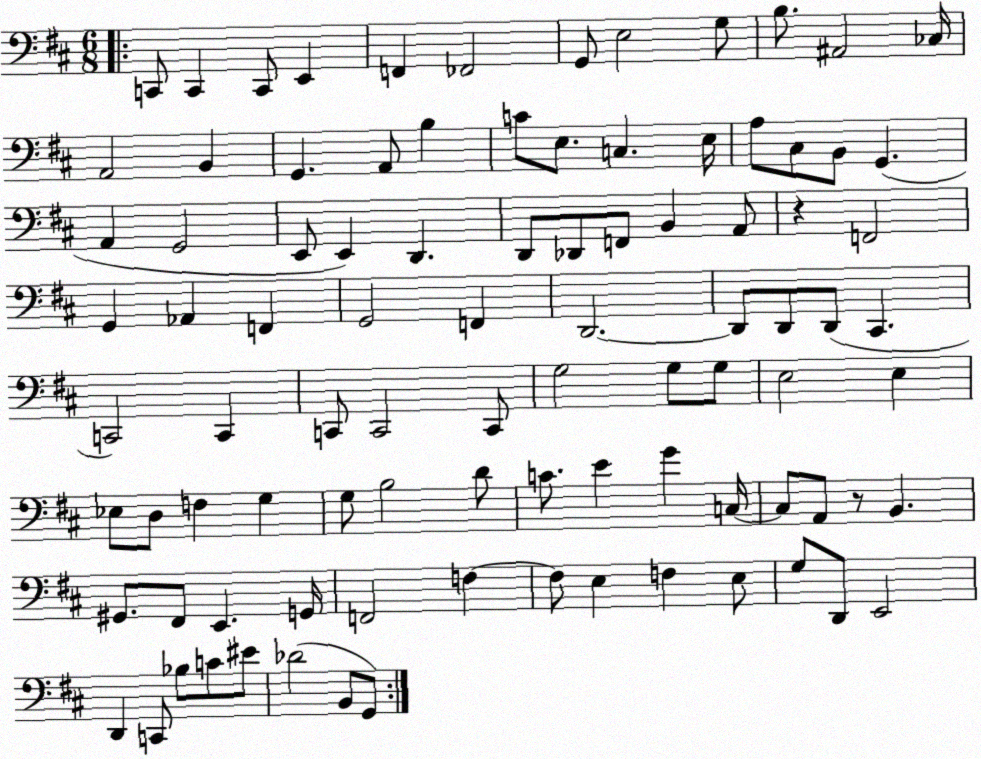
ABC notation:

X:1
T:
M:6/8
L:1/8
K:D clef=bass
|: =C,, =C,,2 =C,, E,,2 | =F,,2 _F,,4 | G,, E,4 G, | B,3/2 ^A,,4 _C,/2 |
A,,4 B,,2 | G,,3 A,, B,2 | =C E,3/2 =C,3 E,/2 | A, C, B,, (G,,3 |
A,,2 G,,4 | E,, E,,2) D,,3 | D,, _D,, =F,, B,,2 A,, | z2 =F,,4 |
G,,2 _A,,2 =F,,2 | G,,4 =F,,2 | D,,6- | D,, D,, (D,, C,,3 |
=C,,4) =C,,2 | =C,, =C,,4 =C,, | G,4 G, G, | E,4 E,2 |
_E, D, =F,2 G,2 | G, B,4 D | =C3/2 E2 G2 =C,/2- | =C, A,, z B,,3 |
^G,,3/2 F,, E,,3 =G,,/2 | =F,,4 =F,2- | =F, E,2 =F,2 E, | G, D,, E,,4 |
D,,2 =C,, _B, =C ^E | (_D4 B,, G,,) :|